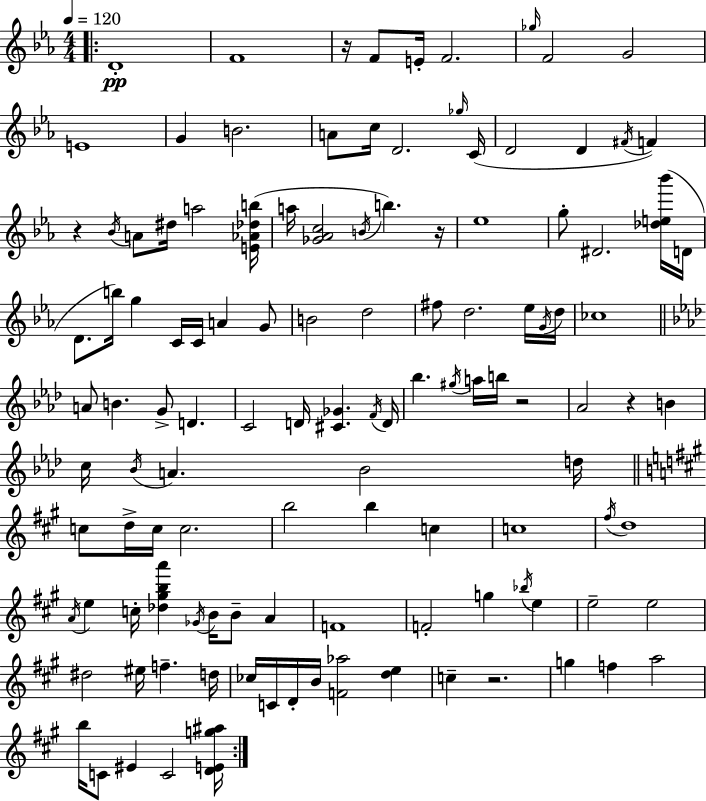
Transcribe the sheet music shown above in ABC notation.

X:1
T:
M:4/4
L:1/8
Q:1/4=120
K:Cm
|: !pp!.D8 | F8 | z/2 F .=E/2 F6 | {_g/2} F4 =G4 |
=E8 | G2 =B6 | =A c/2 D6 {_g/2} (C/2 | D4 D2 {/^F/2} =F2) |
z2 {/B/2} =A ^d/2 =a4 ([=E_A_d=b]/2 | =a/2 [_G_Ac]4 {/=B/2} =b3) z/2 | e8 | .g ^D6 ([_d=eb']/2 =D/2 |
D3/2 =b/2) g2 C/2 C/2 =A2 G | =B4 d4 | ^f d6 e/2 {/G/2} d/2 | _c8 ||
K:Ab
=A =B3 !accent!G =D3 | C4 =D/2 [^C_G]3 {/F/2} =D/2 | b3 {/^g/2} =a/2 =b/2 z4 | A4 z2 =B2 |
c/2 {/B/2} =A3 B4 =d/2 ||
K:A
=c !accent!d/2 =c/2 =c6 | b4 b2 =c2 | =c8 | {/f/2} d8 |
{/A/2} e2 .=c/2 [_dgba']2 {/_G/2} B/2 !tenuto!B A2 | =F8 | .=F4 =g2 {/_b/2} e2 | !tenuto!e4 e4 |
^d4 ^e/2 !tenuto!=f3 =d/2 | _c/2 =C/2 .D/2 B/2 [=F_a]4 [de]2 | !tenuto!=c2 z6 | =g2 =f2 a4 |
b/2 =C ^E2 =C4 [D=E=g^a]/2 :|